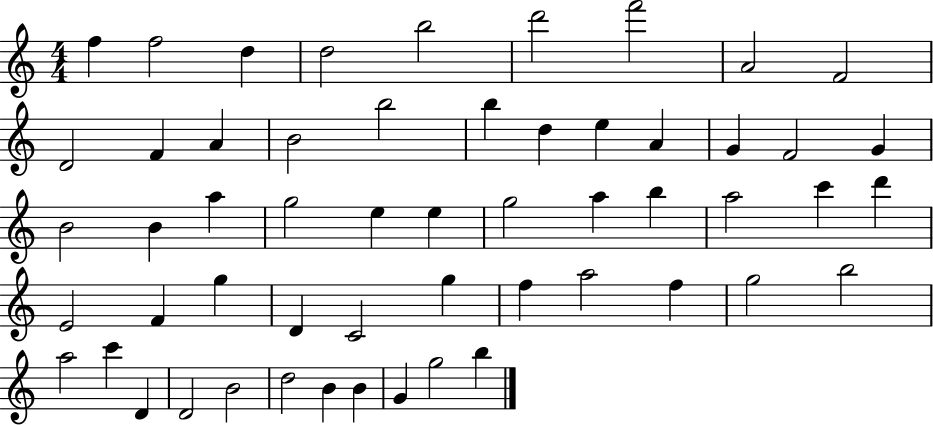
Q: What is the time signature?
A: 4/4